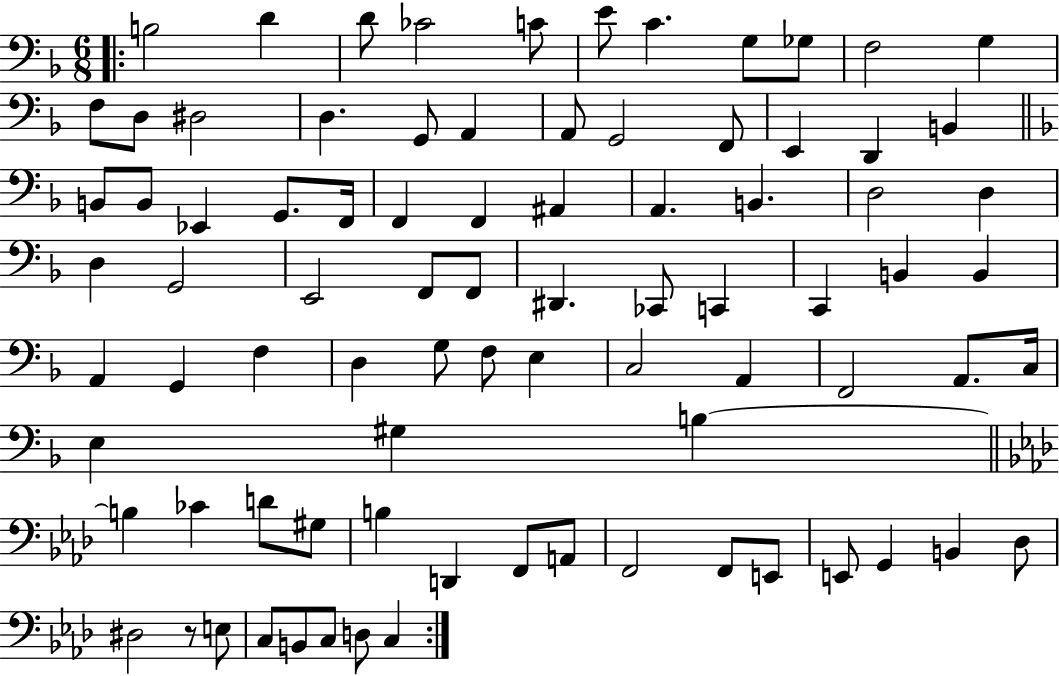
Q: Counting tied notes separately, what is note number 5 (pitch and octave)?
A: C4